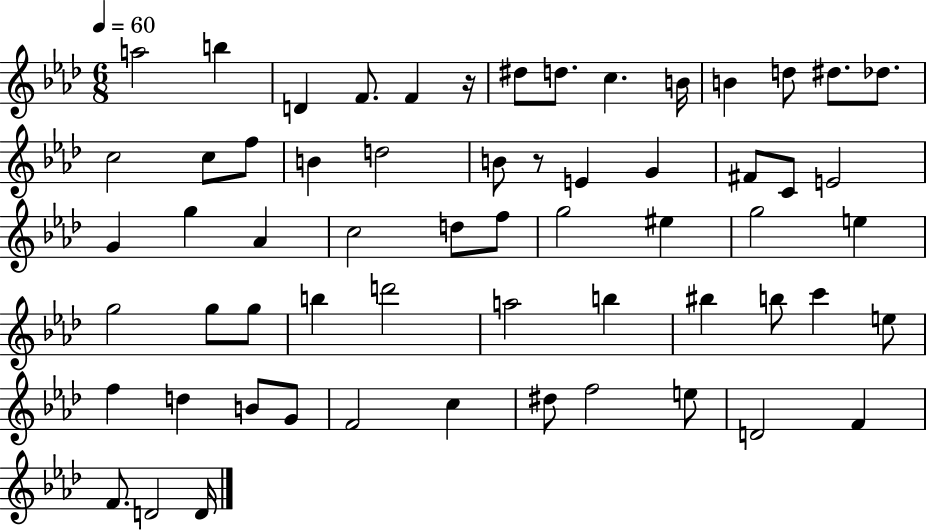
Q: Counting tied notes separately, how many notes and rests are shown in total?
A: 61